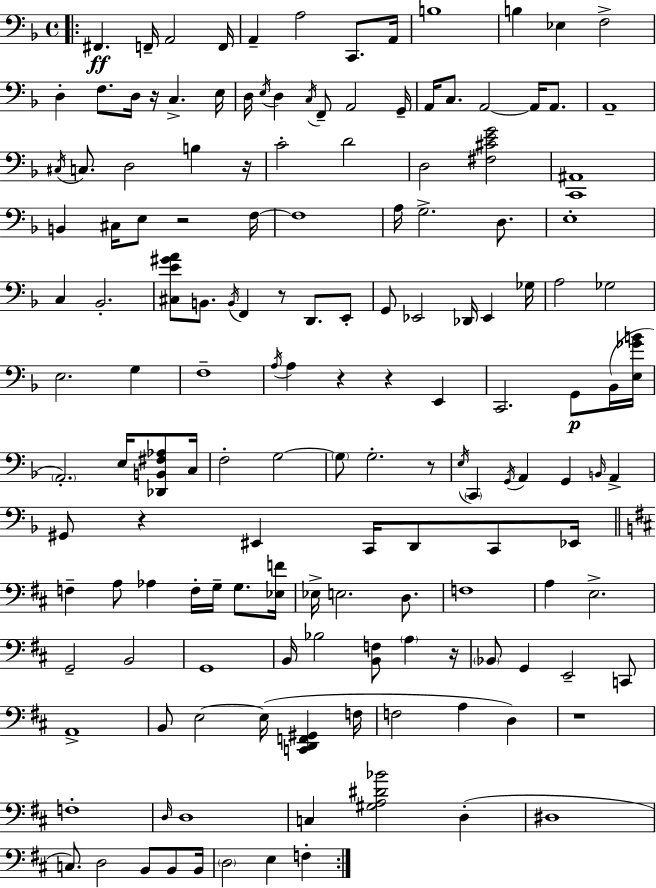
F#2/q. F2/s A2/h F2/s A2/q A3/h C2/e. A2/s B3/w B3/q Eb3/q F3/h D3/q F3/e. D3/s R/s C3/q. E3/s D3/s {E3/s} D3/q {C3/s} F2/e A2/h G2/s A2/s C3/e. A2/h A2/s A2/e. A2/w {C#3/s} C3/e. D3/h B3/q R/s C4/h D4/h D3/h [F#3,C#4,E4,G4]/h [C2,A#2]/w B2/q C#3/s E3/e R/h F3/s F3/w A3/s G3/h. D3/e. E3/w C3/q Bb2/h. [C#3,E4,G#4,A4]/e B2/e. {B2/s} F2/q R/e D2/e. E2/e G2/e Eb2/h Db2/s Eb2/q Gb3/s A3/h Gb3/h E3/h. G3/q F3/w {A3/s} A3/q R/q R/q E2/q C2/h. G2/e Bb2/s [E3,Gb4,B4]/s A2/h. E3/s [Db2,B2,F#3,Ab3]/e C3/s F3/h G3/h G3/e G3/h. R/e {E3/s} C2/q {G2/s} A2/q G2/q {B2/s} A2/q G#2/e R/q E#2/q C2/s D2/e C2/e Eb2/s F3/q A3/e Ab3/q F3/s G3/s G3/e. [Eb3,F4]/s Eb3/s E3/h. D3/e. F3/w A3/q E3/h. G2/h B2/h G2/w B2/s Bb3/h [B2,F3]/e A3/q R/s Bb2/e G2/q E2/h C2/e A2/w B2/e E3/h E3/s [C2,D2,F2,G#2]/q F3/s F3/h A3/q D3/q R/w F3/w {D3/s} D3/w C3/q [G#3,A3,D#4,Bb4]/h D3/q D#3/w C3/e. D3/h B2/e B2/e B2/s D3/h E3/q F3/q